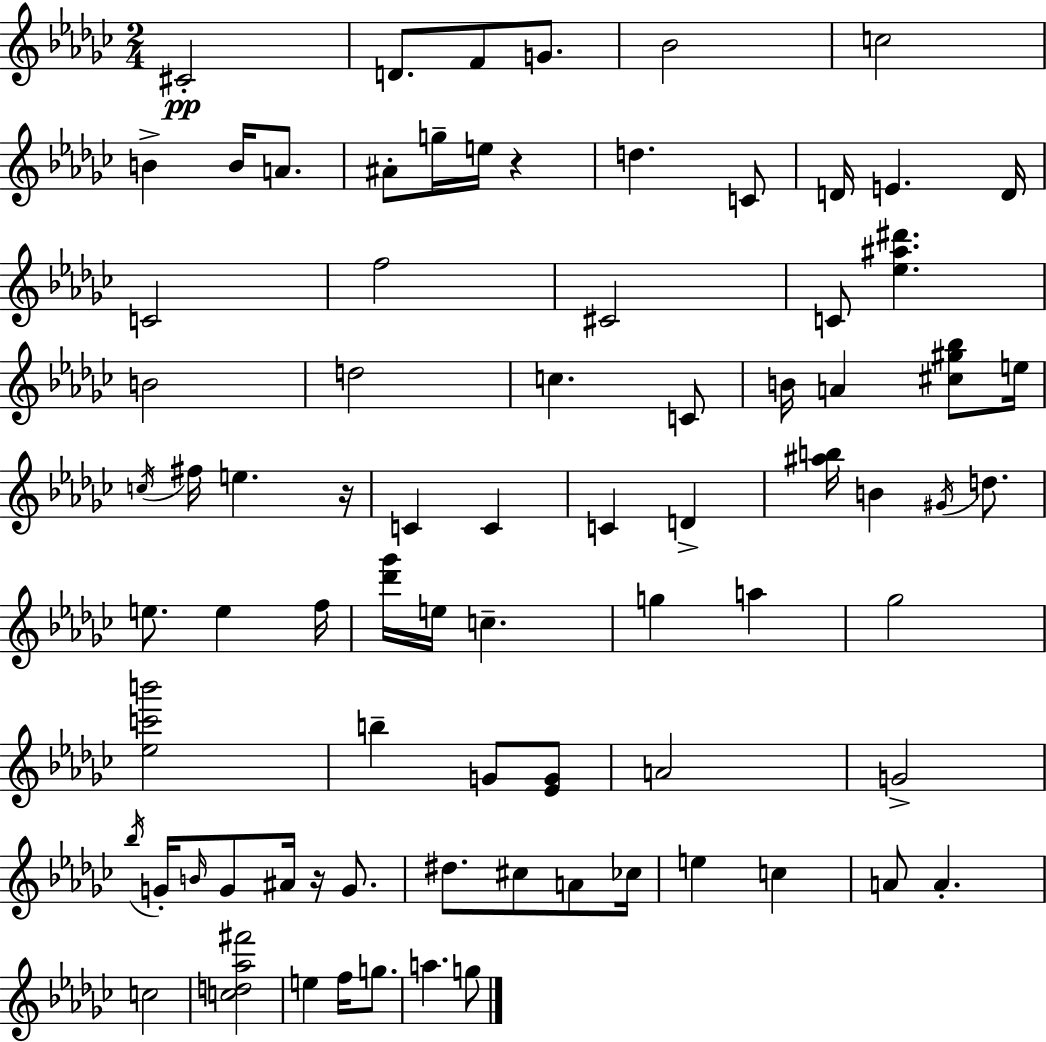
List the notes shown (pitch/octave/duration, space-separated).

C#4/h D4/e. F4/e G4/e. Bb4/h C5/h B4/q B4/s A4/e. A#4/e G5/s E5/s R/q D5/q. C4/e D4/s E4/q. D4/s C4/h F5/h C#4/h C4/e [Eb5,A#5,D#6]/q. B4/h D5/h C5/q. C4/e B4/s A4/q [C#5,G#5,Bb5]/e E5/s {C5/s} F#5/s E5/q. R/s C4/q C4/q C4/q D4/q [A#5,B5]/s B4/q {G#4/s} D5/e. E5/e. E5/q F5/s [Db6,Gb6]/s E5/s C5/q. G5/q A5/q Gb5/h [Eb5,C6,B6]/h B5/q G4/e [Eb4,G4]/e A4/h G4/h {Bb5/s} G4/s {B4/s} G4/e A#4/s R/s G4/e. D#5/e. C#5/e A4/e Cb5/s E5/q C5/q A4/e A4/q. C5/h [C5,D5,Ab5,F#6]/h E5/q F5/s G5/e. A5/q. G5/e